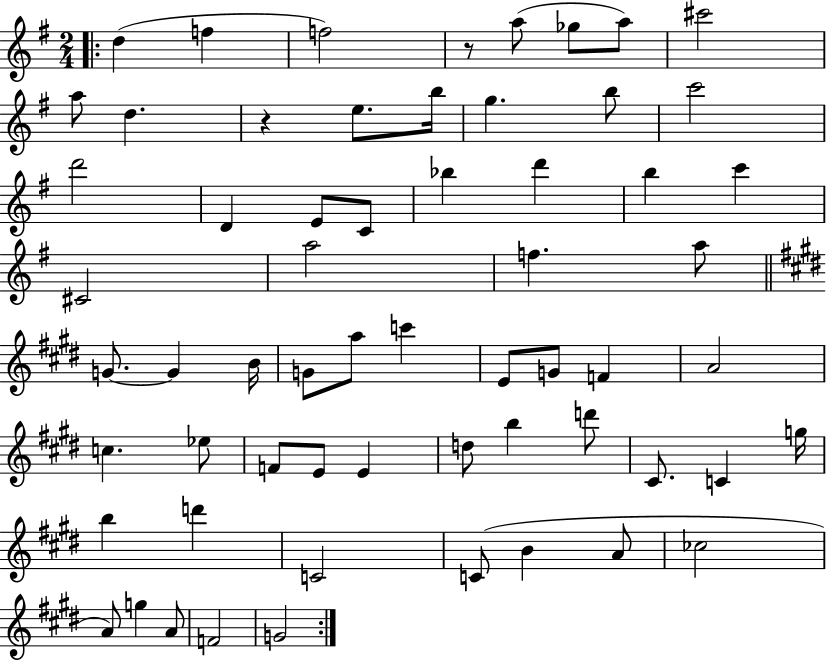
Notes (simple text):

D5/q F5/q F5/h R/e A5/e Gb5/e A5/e C#6/h A5/e D5/q. R/q E5/e. B5/s G5/q. B5/e C6/h D6/h D4/q E4/e C4/e Bb5/q D6/q B5/q C6/q C#4/h A5/h F5/q. A5/e G4/e. G4/q B4/s G4/e A5/e C6/q E4/e G4/e F4/q A4/h C5/q. Eb5/e F4/e E4/e E4/q D5/e B5/q D6/e C#4/e. C4/q G5/s B5/q D6/q C4/h C4/e B4/q A4/e Cb5/h A4/e G5/q A4/e F4/h G4/h